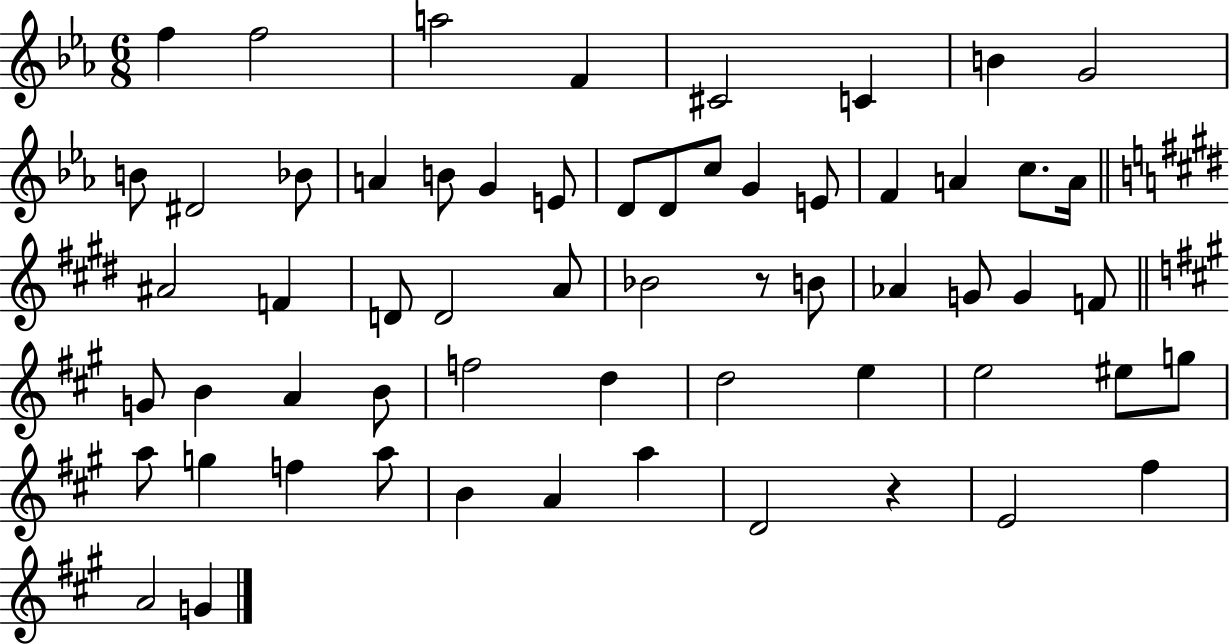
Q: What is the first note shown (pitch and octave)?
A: F5